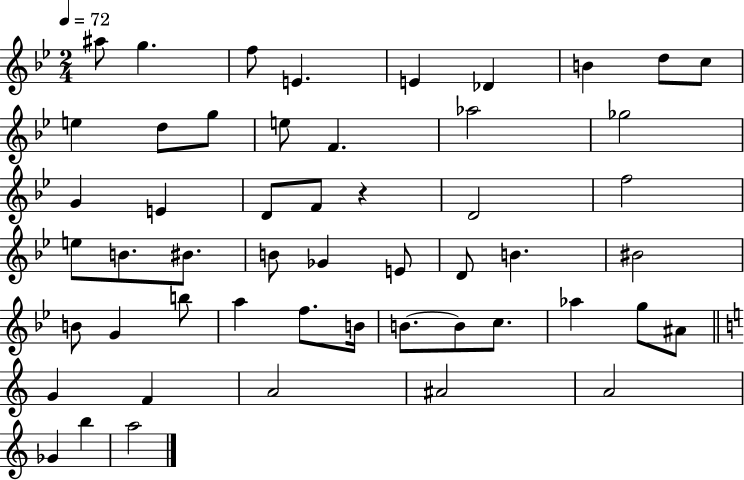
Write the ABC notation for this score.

X:1
T:
M:2/4
L:1/8
Q:1/4=72
K:Bb
^a g3 | f =E3 | =E2 _D2 | =B2 d c |
=e2 d g | =e F3 | _a4 | _g4 |
G2 =E2 | D F z2 | D4 | f4 |
=e =B3/2 ^B3/2 | =B _G2 =E | D =B3 | ^B4 |
=B G2 =b | a2 f3/2 =B/2 | =B3/2- =B c3/2 | _a2 g ^A ||
K:C
G2 F2 | A4 | ^A4 | A4 |
_G2 b2 | a4 |]